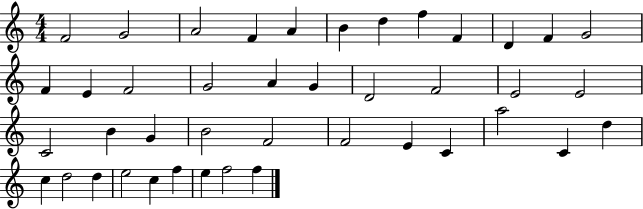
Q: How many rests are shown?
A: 0